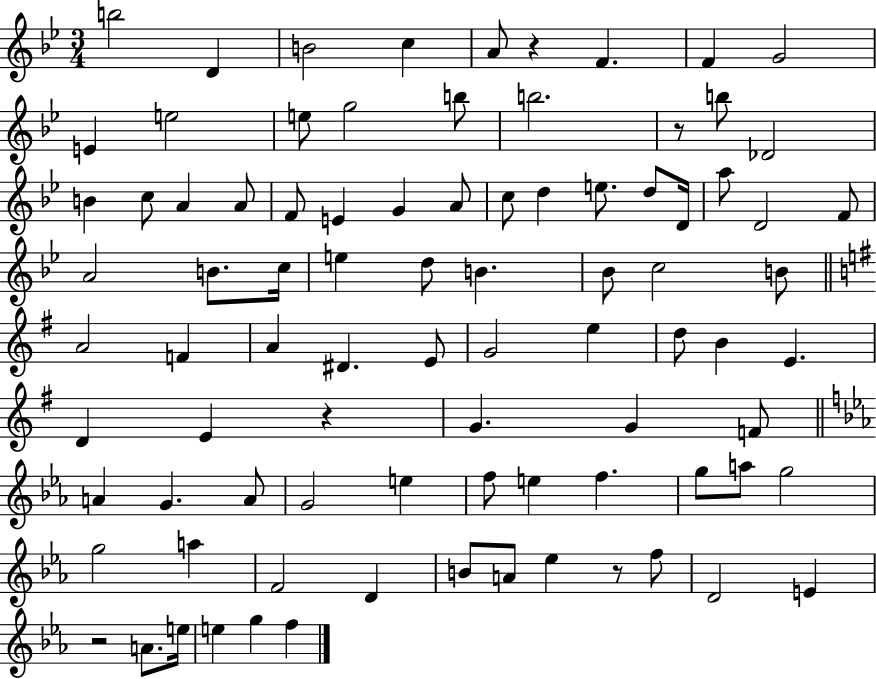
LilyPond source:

{
  \clef treble
  \numericTimeSignature
  \time 3/4
  \key bes \major
  b''2 d'4 | b'2 c''4 | a'8 r4 f'4. | f'4 g'2 | \break e'4 e''2 | e''8 g''2 b''8 | b''2. | r8 b''8 des'2 | \break b'4 c''8 a'4 a'8 | f'8 e'4 g'4 a'8 | c''8 d''4 e''8. d''8 d'16 | a''8 d'2 f'8 | \break a'2 b'8. c''16 | e''4 d''8 b'4. | bes'8 c''2 b'8 | \bar "||" \break \key e \minor a'2 f'4 | a'4 dis'4. e'8 | g'2 e''4 | d''8 b'4 e'4. | \break d'4 e'4 r4 | g'4. g'4 f'8 | \bar "||" \break \key ees \major a'4 g'4. a'8 | g'2 e''4 | f''8 e''4 f''4. | g''8 a''8 g''2 | \break g''2 a''4 | f'2 d'4 | b'8 a'8 ees''4 r8 f''8 | d'2 e'4 | \break r2 a'8. e''16 | e''4 g''4 f''4 | \bar "|."
}